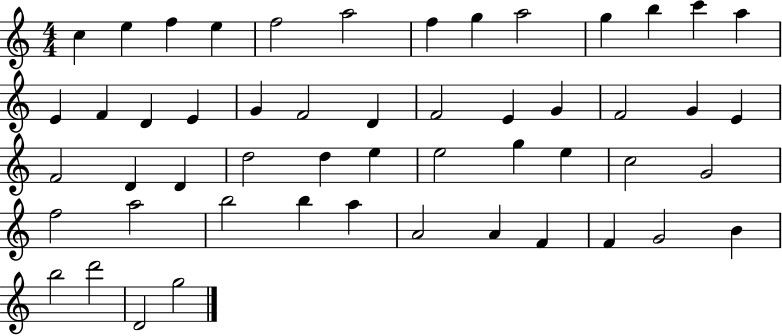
C5/q E5/q F5/q E5/q F5/h A5/h F5/q G5/q A5/h G5/q B5/q C6/q A5/q E4/q F4/q D4/q E4/q G4/q F4/h D4/q F4/h E4/q G4/q F4/h G4/q E4/q F4/h D4/q D4/q D5/h D5/q E5/q E5/h G5/q E5/q C5/h G4/h F5/h A5/h B5/h B5/q A5/q A4/h A4/q F4/q F4/q G4/h B4/q B5/h D6/h D4/h G5/h